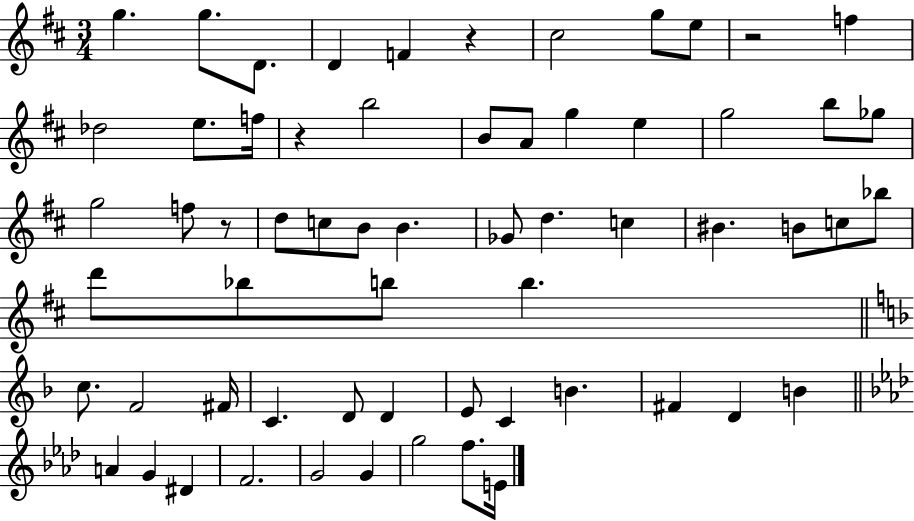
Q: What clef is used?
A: treble